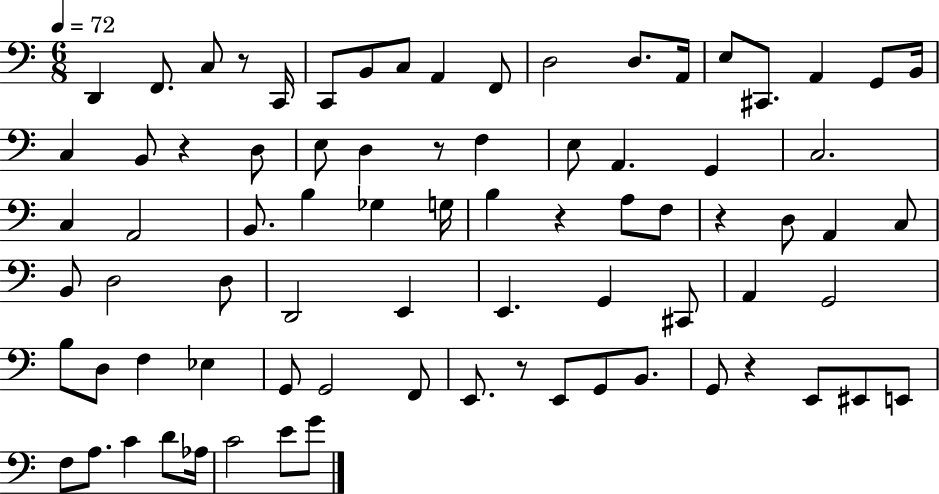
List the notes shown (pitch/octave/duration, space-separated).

D2/q F2/e. C3/e R/e C2/s C2/e B2/e C3/e A2/q F2/e D3/h D3/e. A2/s E3/e C#2/e. A2/q G2/e B2/s C3/q B2/e R/q D3/e E3/e D3/q R/e F3/q E3/e A2/q. G2/q C3/h. C3/q A2/h B2/e. B3/q Gb3/q G3/s B3/q R/q A3/e F3/e R/q D3/e A2/q C3/e B2/e D3/h D3/e D2/h E2/q E2/q. G2/q C#2/e A2/q G2/h B3/e D3/e F3/q Eb3/q G2/e G2/h F2/e E2/e. R/e E2/e G2/e B2/e. G2/e R/q E2/e E#2/e E2/e F3/e A3/e. C4/q D4/e Ab3/s C4/h E4/e G4/e